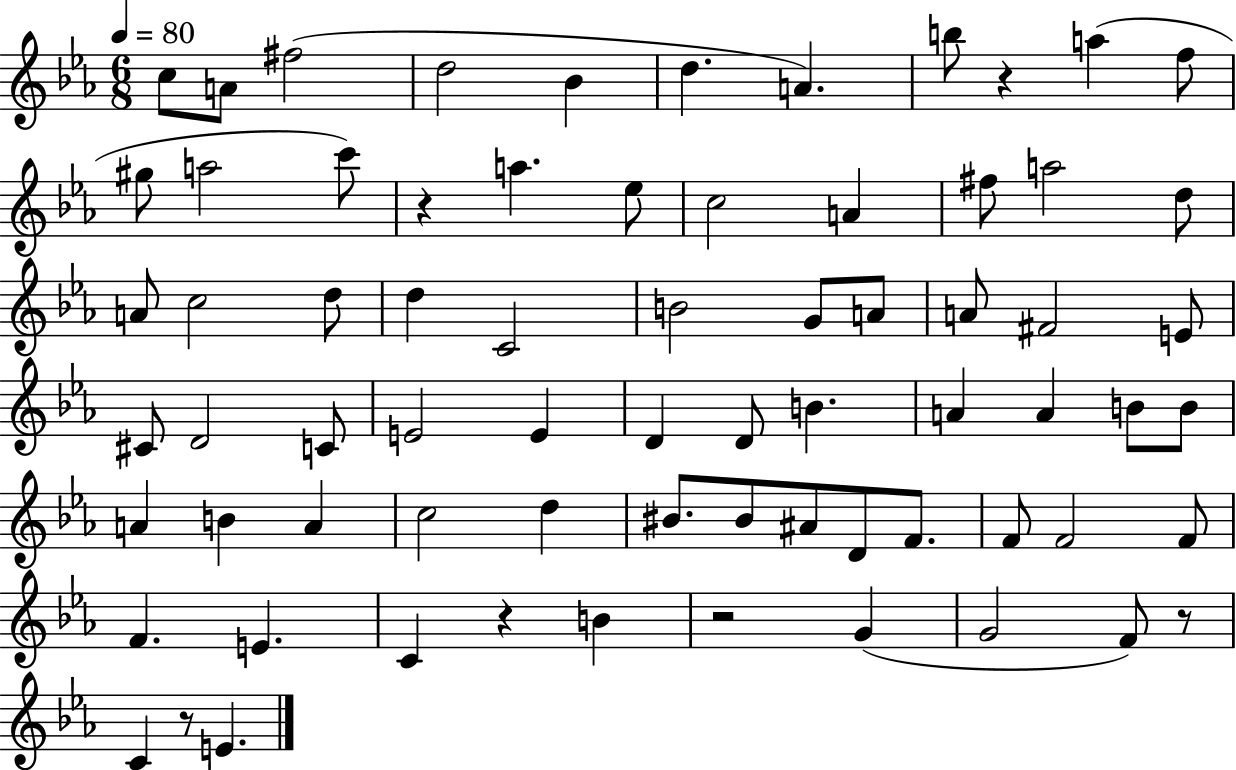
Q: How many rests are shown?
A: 6